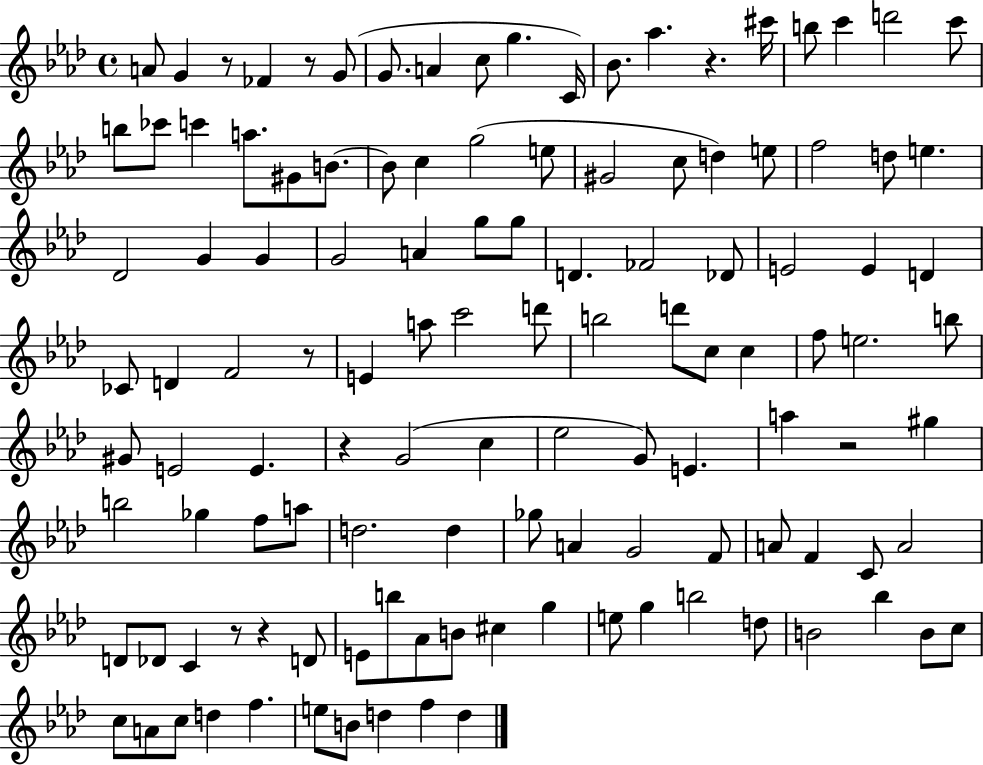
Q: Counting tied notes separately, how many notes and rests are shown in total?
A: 120